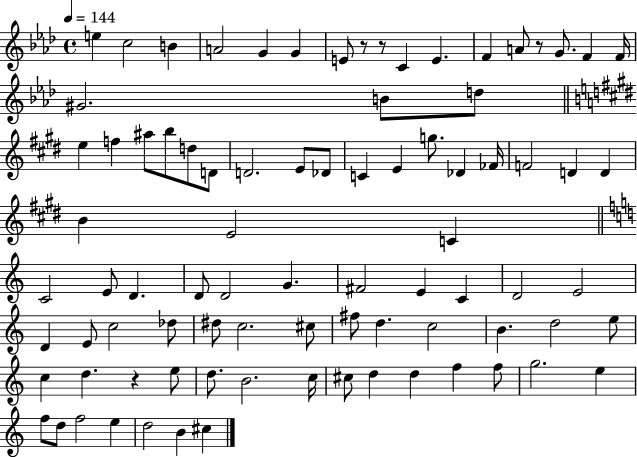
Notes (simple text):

E5/q C5/h B4/q A4/h G4/q G4/q E4/e R/e R/e C4/q E4/q. F4/q A4/e R/e G4/e. F4/q F4/s G#4/h. B4/e D5/e E5/q F5/q A#5/e B5/e D5/e D4/e D4/h. E4/e Db4/e C4/q E4/q G5/e. Db4/q Fb4/s F4/h D4/q D4/q B4/q E4/h C4/q C4/h E4/e D4/q. D4/e D4/h G4/q. F#4/h E4/q C4/q D4/h E4/h D4/q E4/e C5/h Db5/e D#5/e C5/h. C#5/e F#5/e D5/q. C5/h B4/q. D5/h E5/e C5/q D5/q. R/q E5/e D5/e. B4/h. C5/s C#5/e D5/q D5/q F5/q F5/e G5/h. E5/q F5/e D5/e F5/h E5/q D5/h B4/q C#5/q